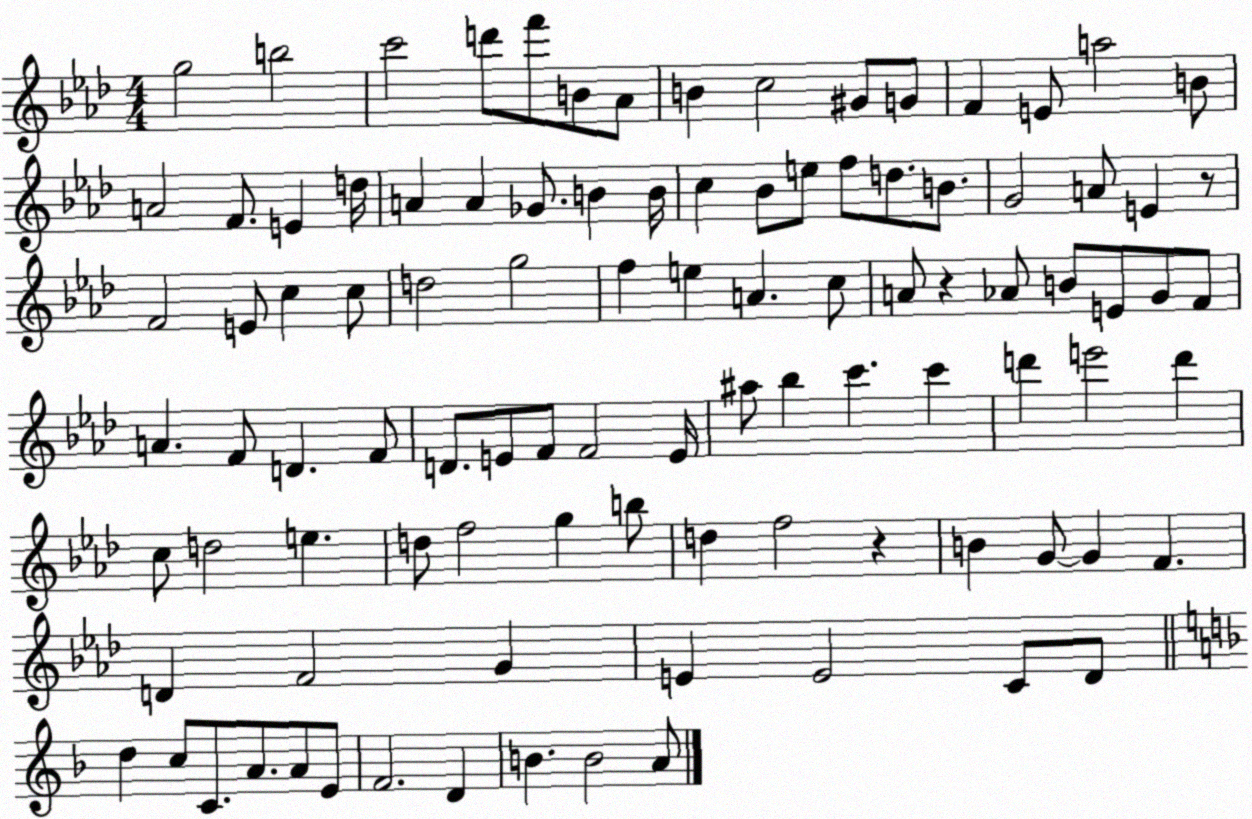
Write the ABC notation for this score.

X:1
T:
M:4/4
L:1/8
K:Ab
g4 =b4 | c'4 =d' f' =B A | =B2 c4 ^G =G | F2 =E =a4 =B |
=A4 F3/2 =E2 =d/2 | =A2 =A2 _G3/2 =B2 =B/2 | c2 B =e f =d3/2 =B3/2 | G4 =A =E2 z |
F4 =E c2 c | =d4 g4 | f2 =e2 =A3 c | =A z2 _A =B =E G F |
=A3 F =D3 F | =D3/2 =E F F4 =E/2 | ^a b2 c'3 c'2 | =d'2 =e'4 =d'2 |
c =d4 =e3 | =d f4 g2 =b | =d2 f4 z2 | =B2 G- G2 F3 |
=D2 F4 G2 | =E2 =E4 C D ||
K:F
d2 c C3/2 A3/2 A E | F6 D2 | =B3 =B4 A |]